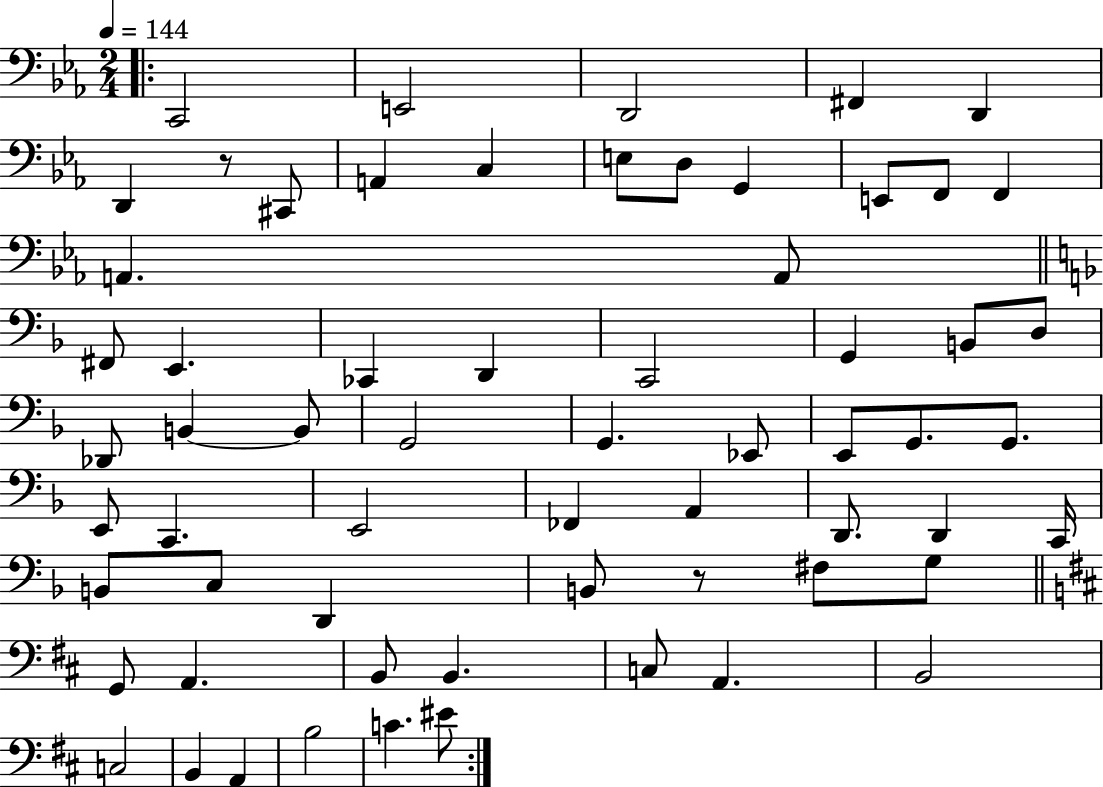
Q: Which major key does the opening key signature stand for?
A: Eb major